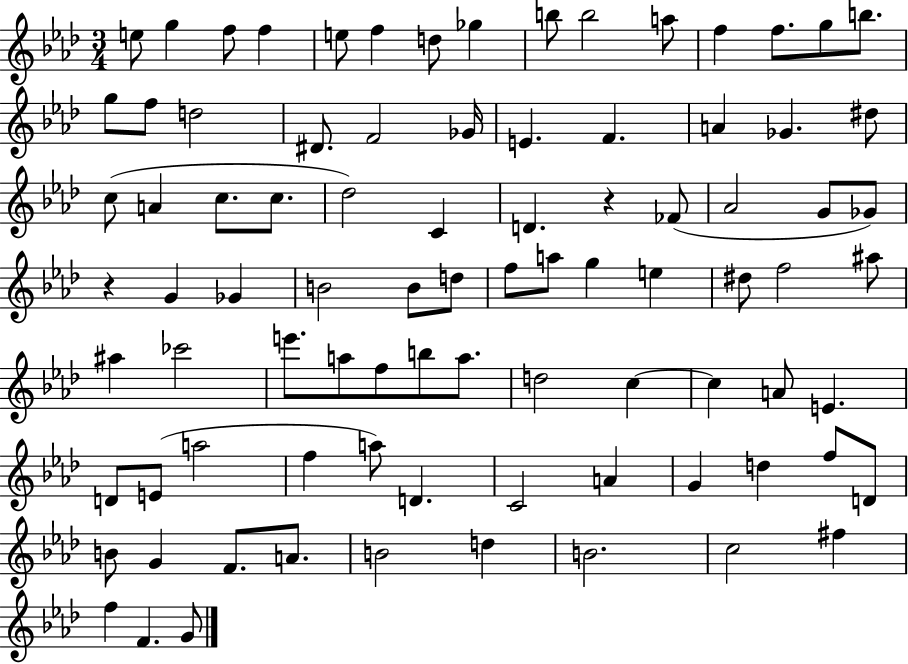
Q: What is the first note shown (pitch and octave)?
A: E5